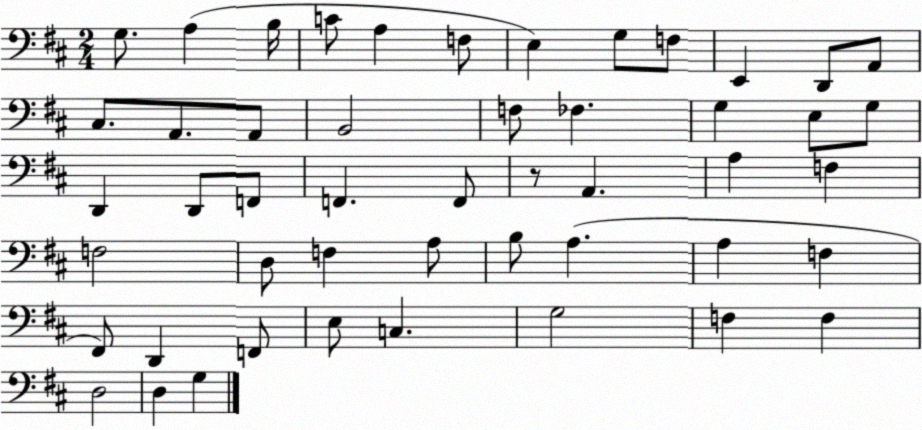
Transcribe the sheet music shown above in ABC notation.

X:1
T:
M:2/4
L:1/8
K:D clef=bass
G,3/2 (A,2 B,/2 | =C A,2 =F, | E,2) G, =F, | E,,2 D,, A,, |
C,3/2 A,,3/2 A,, | B,,4 | =F, _F,3 | G,2 E, G, |
D,,2 D,, =F,, | =F,,3 =F,, | z A,,3 | A,2 =F,2 |
=F,4 | D, =F,2 A, | B, (A,3 | A,2 =F,2 |
F,,) D,,2 =F,, | E, =C,3 | G,4 | =F,2 =F,2 |
D,4 | D,2 G,2 |]